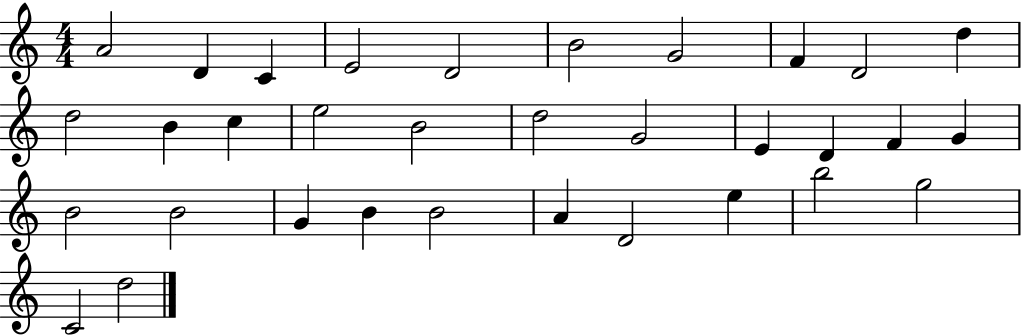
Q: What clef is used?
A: treble